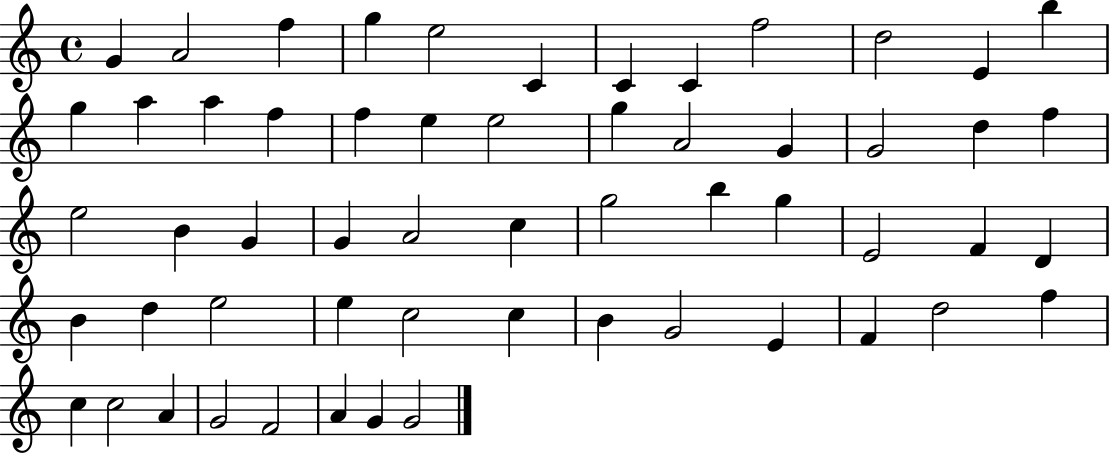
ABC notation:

X:1
T:
M:C
L:1/8
K:C
G2 A4 f2 | g2 e4 C2 | C2 C2 f4 | d4 E2 b2 |
g2 a2 a2 f2 | f2 e2 e4 | g2 A4 G2 | G4 d2 f2 |
e4 B2 G2 | G2 A4 c2 | g4 b2 g2 | E4 F2 D2 |
B2 d2 e4 | e2 c4 c2 | B2 G4 E2 | F2 d4 f2 |
c2 c4 A2 | G4 F4 | A2 G2 G4 |]